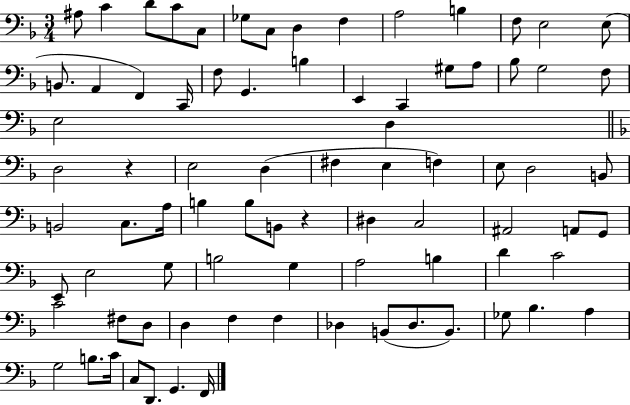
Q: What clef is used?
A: bass